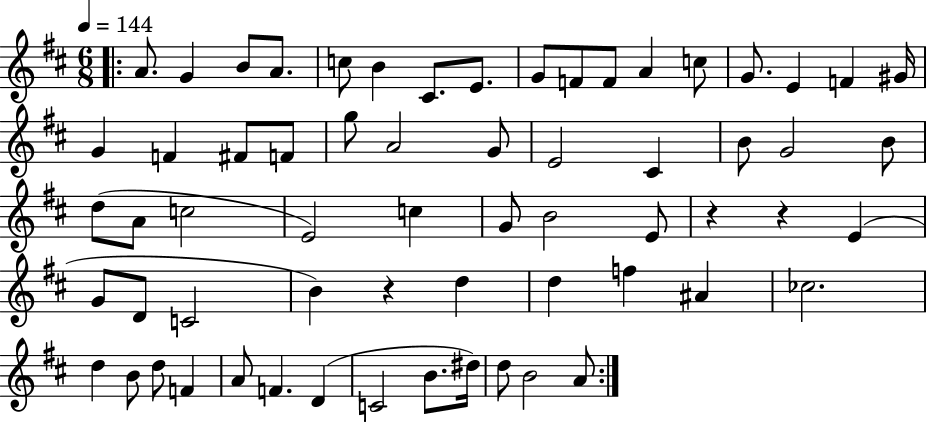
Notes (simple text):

A4/e. G4/q B4/e A4/e. C5/e B4/q C#4/e. E4/e. G4/e F4/e F4/e A4/q C5/e G4/e. E4/q F4/q G#4/s G4/q F4/q F#4/e F4/e G5/e A4/h G4/e E4/h C#4/q B4/e G4/h B4/e D5/e A4/e C5/h E4/h C5/q G4/e B4/h E4/e R/q R/q E4/q G4/e D4/e C4/h B4/q R/q D5/q D5/q F5/q A#4/q Cb5/h. D5/q B4/e D5/e F4/q A4/e F4/q. D4/q C4/h B4/e. D#5/s D5/e B4/h A4/e